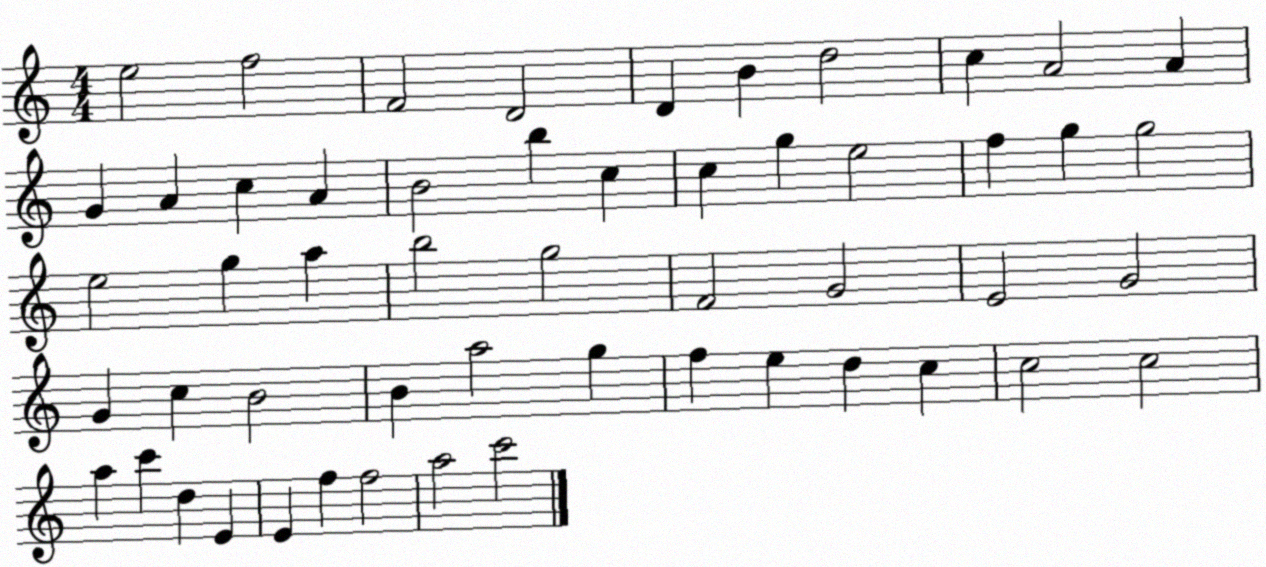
X:1
T:
M:4/4
L:1/8
K:C
e4 f4 | F4 D4 | D2 B2 d4 | c2 A4 A2 |
G2 A2 c2 A2 | B4 b2 c2 | c2 g2 e4 | f2 g2 g4 |
e4 g2 a2 | b4 g4 | F4 G4 | E4 G4 |
G2 c2 B4 | B2 a4 g2 | f2 e2 d2 c2 | c4 c4 |
a2 c'2 d2 E2 | E2 f2 f4 | a4 c'4 |]